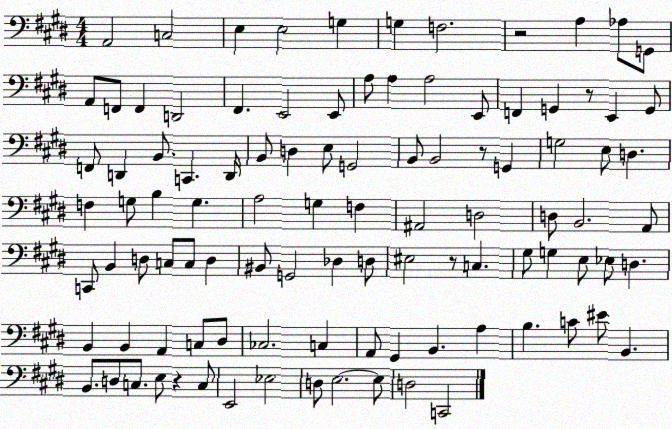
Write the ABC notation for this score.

X:1
T:
M:4/4
L:1/8
K:E clef=bass
A,,4 =C,4 | E,2 E,4 =G,2 | =G,2 =F,6 | z4 A,2 _A, =G,, |
A,, =F,, =F,,2 =D,,4 | F,,3 E,,4 E,, | A, A,2 A,4 E,, | =F,,2 =G,,2 z E,,2 =G,, |
=F,, =D,,2 B,,3/2 =C,,3 =D,,/2 | B,, =D,2 E, =G,,4 | B,, B,,4 z =G,,2 | =G,4 E, =D,3 |
=F,2 =G, B,2 =G,3 | A,4 =G,2 =F,2 | ^A,,4 =D,4 | =D, B,,6 A,, |
=C,, B,,2 =D, =C, =C, =D,2 | ^B,, =G,,4 _D,2 =D, | ^E,4 z =C,3 | G, =G,2 E, _E, =D,3 |
B,,2 B,,2 A,,2 =C, D, | _C,6 =C,2 | A,, G,,2 B,,3 A,2 | B,3 =C ^E B,,3 |
B,,3/2 =D, =C,3/2 E, z2 =C, | E,,4 _E,4 | =D, E,6- E, | =D,4 =C,,4 |]